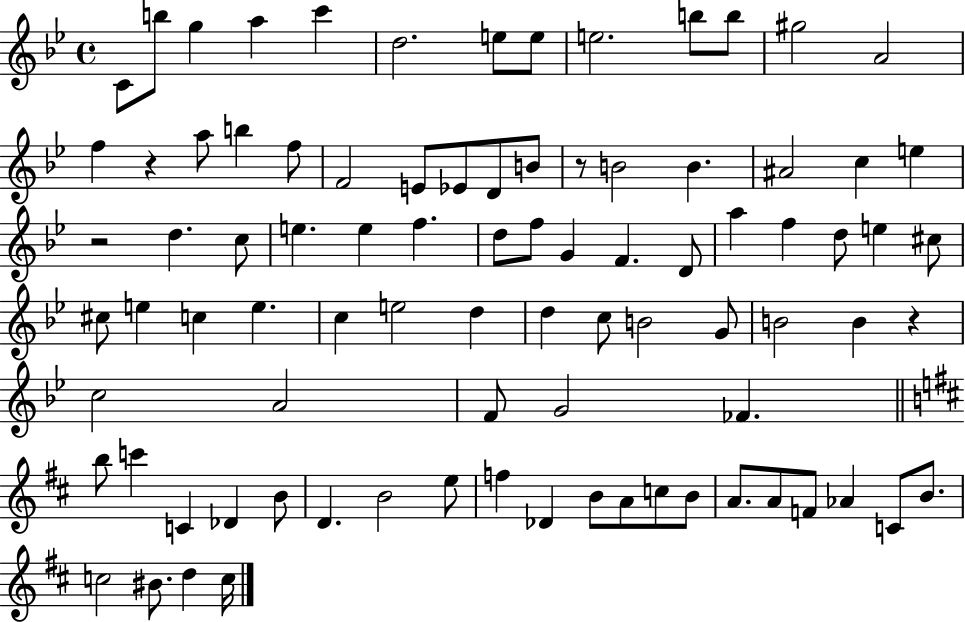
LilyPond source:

{
  \clef treble
  \time 4/4
  \defaultTimeSignature
  \key bes \major
  c'8 b''8 g''4 a''4 c'''4 | d''2. e''8 e''8 | e''2. b''8 b''8 | gis''2 a'2 | \break f''4 r4 a''8 b''4 f''8 | f'2 e'8 ees'8 d'8 b'8 | r8 b'2 b'4. | ais'2 c''4 e''4 | \break r2 d''4. c''8 | e''4. e''4 f''4. | d''8 f''8 g'4 f'4. d'8 | a''4 f''4 d''8 e''4 cis''8 | \break cis''8 e''4 c''4 e''4. | c''4 e''2 d''4 | d''4 c''8 b'2 g'8 | b'2 b'4 r4 | \break c''2 a'2 | f'8 g'2 fes'4. | \bar "||" \break \key d \major b''8 c'''4 c'4 des'4 b'8 | d'4. b'2 e''8 | f''4 des'4 b'8 a'8 c''8 b'8 | a'8. a'8 f'8 aes'4 c'8 b'8. | \break c''2 bis'8. d''4 c''16 | \bar "|."
}